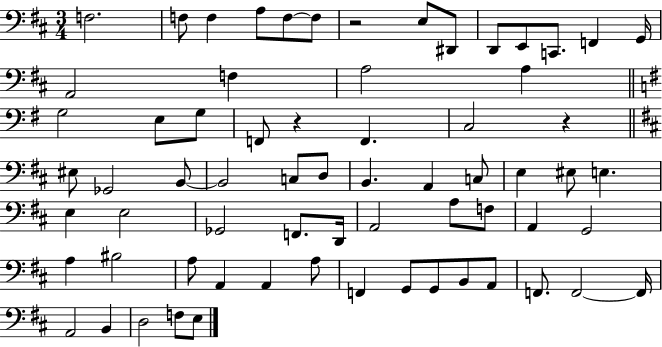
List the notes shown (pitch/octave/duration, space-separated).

F3/h. F3/e F3/q A3/e F3/e F3/e R/h E3/e D#2/e D2/e E2/e C2/e. F2/q G2/s A2/h F3/q A3/h A3/q G3/h E3/e G3/e F2/e R/q F2/q. C3/h R/q E#3/e Gb2/h B2/e B2/h C3/e D3/e B2/q. A2/q C3/e E3/q E#3/e E3/q. E3/q E3/h Gb2/h F2/e. D2/s A2/h A3/e F3/e A2/q G2/h A3/q B#3/h A3/e A2/q A2/q A3/e F2/q G2/e G2/e B2/e A2/e F2/e. F2/h F2/s A2/h B2/q D3/h F3/e E3/e